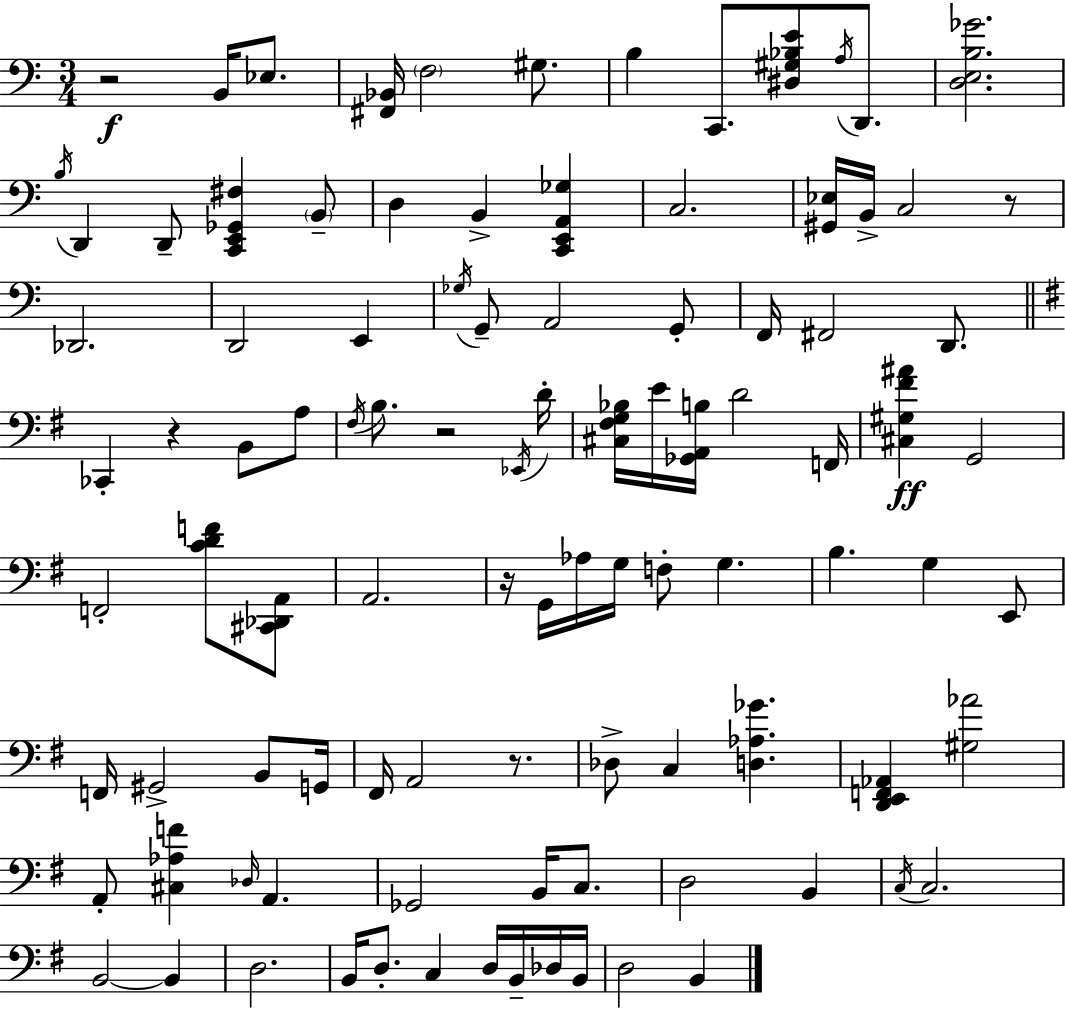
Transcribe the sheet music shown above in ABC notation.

X:1
T:
M:3/4
L:1/8
K:C clef=bass
!f!z4 B,,/2 _E,3/2 | [^F,,_B,,]/2 =F,4 ^G,3/2 | B,2 C,,3/2 [^D,^G,_B,E] {/A,/2} =D,,3/2 | [D,E,B,_G]6 |
{/B,/2} D,,2 !tenuto!D,, [C,,E,,_G,,^F,]2 !tenuto!B,, | D,2 !accent!B,,2 [C,,E,,A,,_G,]2 | C,6 | [^G,,_E,]/2 !accent!B,,/2 C,4 z |
_D,,6 | D,,4 E,,2 | {/_G,/2} !tenuto!=G,, A,,4 .=G,, | F,,/2 ^F,,4 D,,3/2 ||
K:G clef=bass
._C,,2 z2 B,, A, | {/F,/2} B,3/2 z4 {/_E,,/2} .D/2 | [^C,F,G,_B,]/2 E/2 [_G,,A,,=B,]/2 D4 =F,,/2 | !ff![^C,^G,F^A]2 =G,,4 |
.=F,,4 [CD=F] [^C,,_D,,A,,] | A,,6 | z/2 G,,/2 _A,/2 G,/2 .=F, G,3 | B,3 G,2 E,, |
=F,,/2 !accent!^G,,4 B,, =G,,/2 | F,,/2 A,,4 z3/2 | !accent!_D, C,2 [=D,_A,_G]3 | [D,,E,,=F,,_A,,]2 [^G,_A]4 |
.A,, [^C,_A,=F]2 {_D,/2} =A,,3 | _G,,4 B,,/2 C,3/2 | D,4 B,,2 | {/C,/2} C,6 |
B,,4- B,,2 | D,6 | B,,/2 .D,3/2 C,2 D,/2 !tenuto!B,,/2 _D,/2 B,,/2 | D,4 B,,2 |]